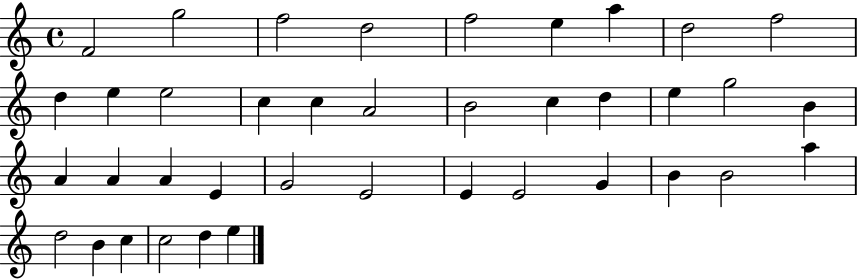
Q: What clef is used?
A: treble